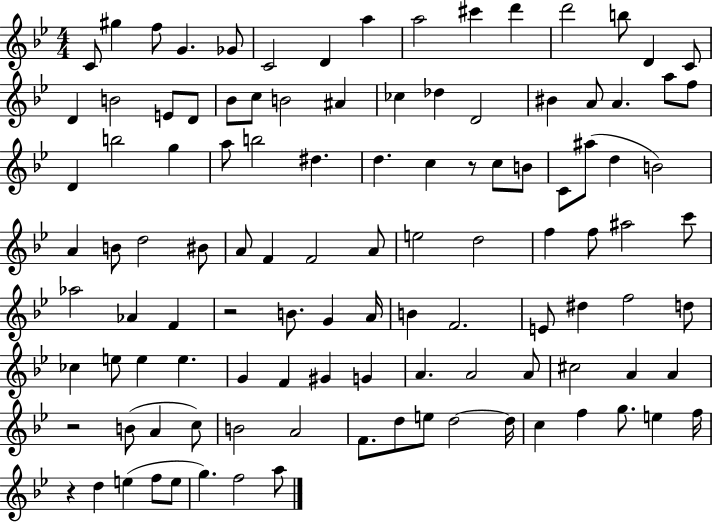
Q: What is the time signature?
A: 4/4